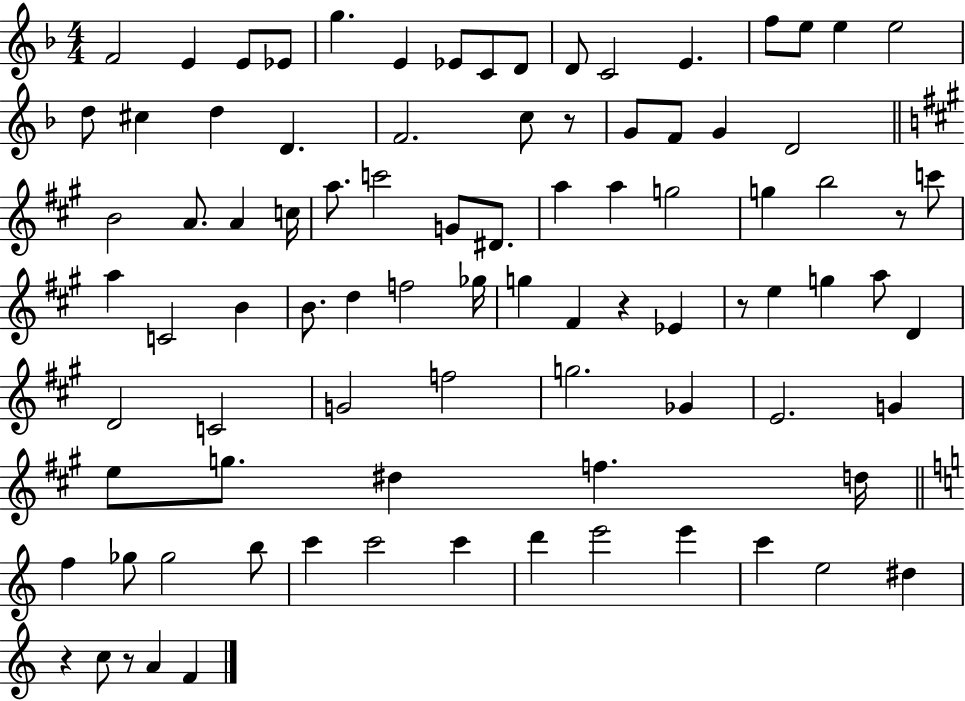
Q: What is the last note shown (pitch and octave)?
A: F4